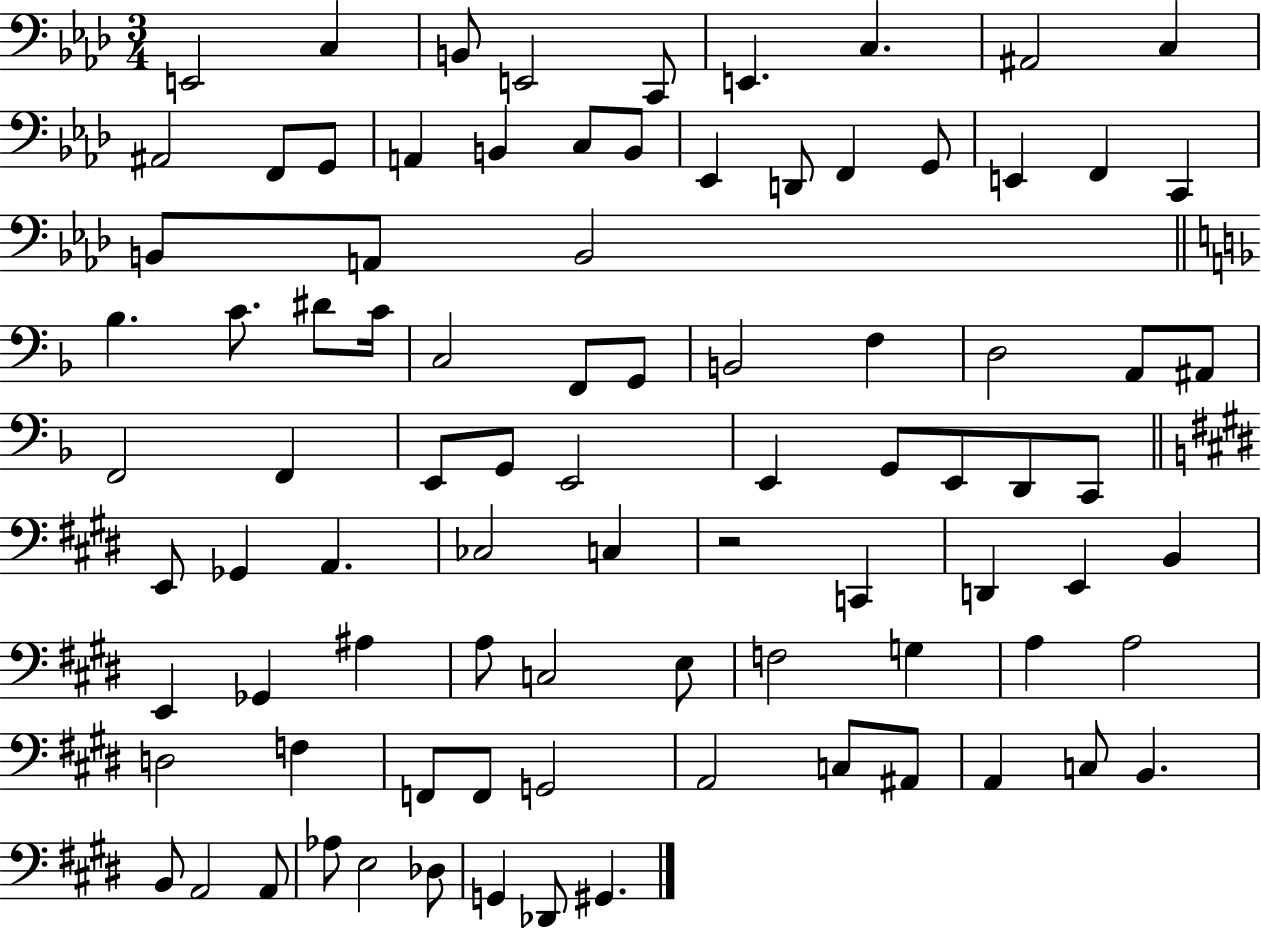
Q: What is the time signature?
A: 3/4